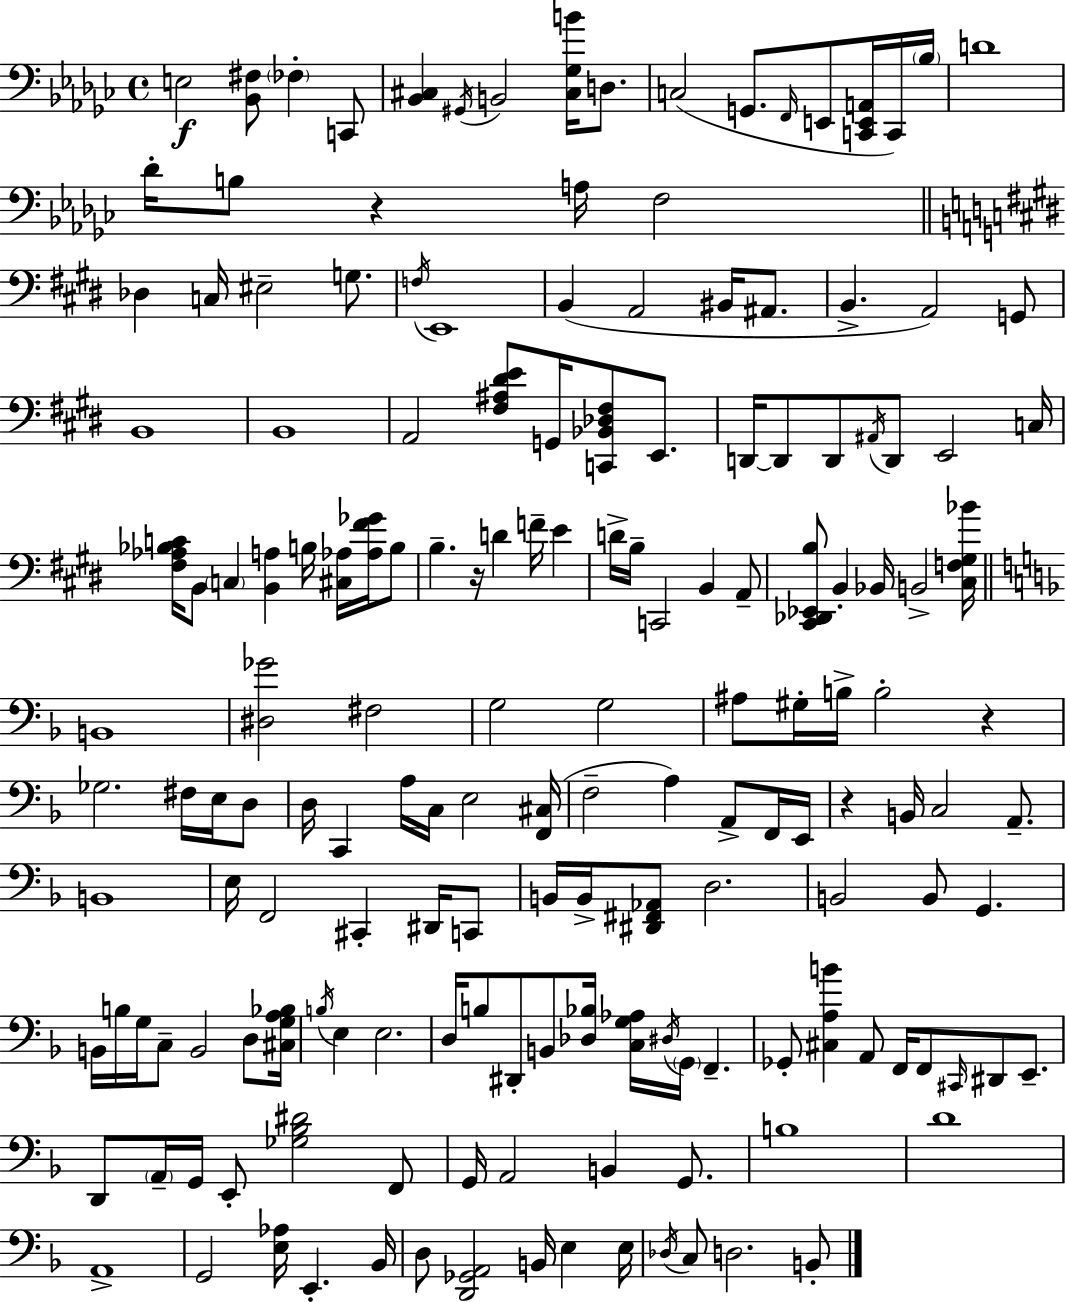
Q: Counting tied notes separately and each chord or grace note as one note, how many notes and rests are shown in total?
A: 167